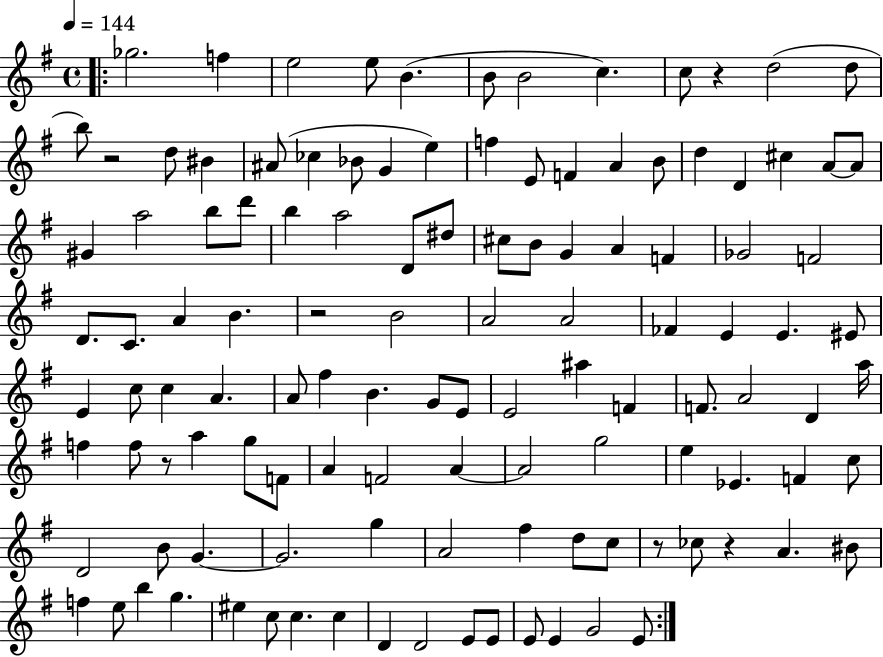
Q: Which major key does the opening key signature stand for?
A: G major